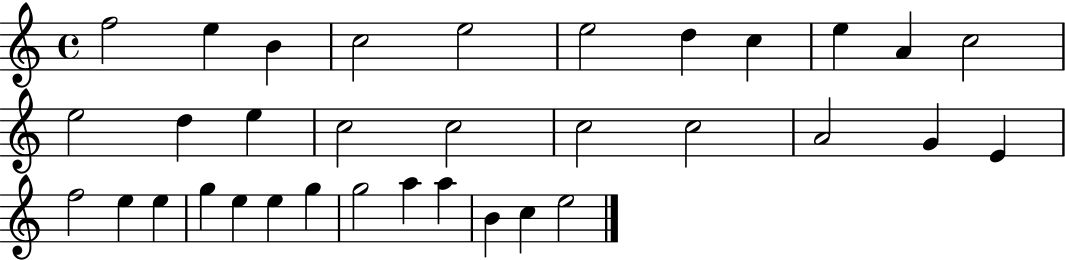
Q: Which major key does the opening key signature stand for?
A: C major